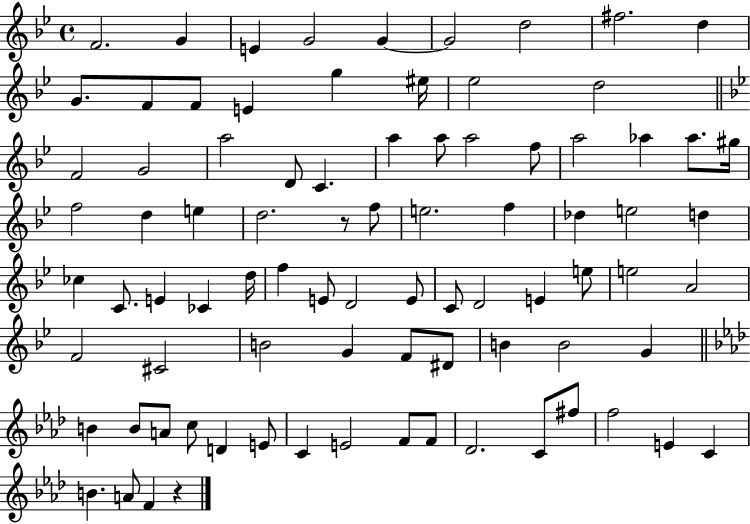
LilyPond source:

{
  \clef treble
  \time 4/4
  \defaultTimeSignature
  \key bes \major
  f'2. g'4 | e'4 g'2 g'4~ | g'2 d''2 | fis''2. d''4 | \break g'8. f'8 f'8 e'4 g''4 eis''16 | ees''2 d''2 | \bar "||" \break \key bes \major f'2 g'2 | a''2 d'8 c'4. | a''4 a''8 a''2 f''8 | a''2 aes''4 aes''8. gis''16 | \break f''2 d''4 e''4 | d''2. r8 f''8 | e''2. f''4 | des''4 e''2 d''4 | \break ces''4 c'8. e'4 ces'4 d''16 | f''4 e'8 d'2 e'8 | c'8 d'2 e'4 e''8 | e''2 a'2 | \break f'2 cis'2 | b'2 g'4 f'8 dis'8 | b'4 b'2 g'4 | \bar "||" \break \key aes \major b'4 b'8 a'8 c''8 d'4 e'8 | c'4 e'2 f'8 f'8 | des'2. c'8 fis''8 | f''2 e'4 c'4 | \break b'4. a'8 f'4 r4 | \bar "|."
}